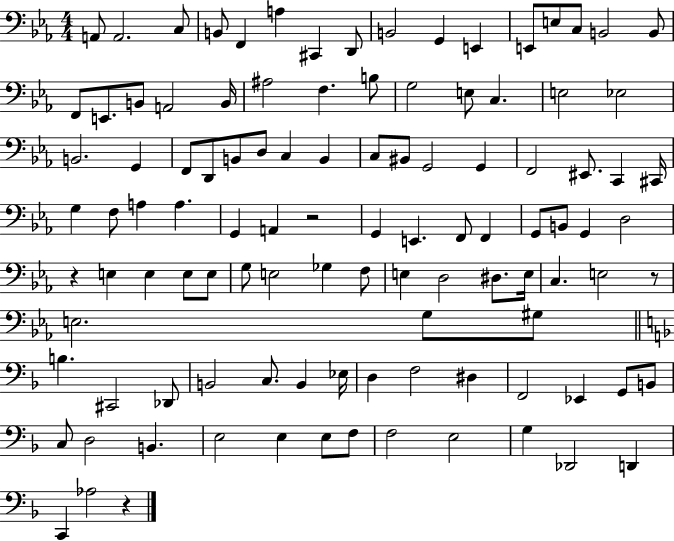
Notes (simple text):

A2/e A2/h. C3/e B2/e F2/q A3/q C#2/q D2/e B2/h G2/q E2/q E2/e E3/e C3/e B2/h B2/e F2/e E2/e. B2/e A2/h B2/s A#3/h F3/q. B3/e G3/h E3/e C3/q. E3/h Eb3/h B2/h. G2/q F2/e D2/e B2/e D3/e C3/q B2/q C3/e B#2/e G2/h G2/q F2/h E#2/e. C2/q C#2/s G3/q F3/e A3/q A3/q. G2/q A2/q R/h G2/q E2/q. F2/e F2/q G2/e B2/e G2/q D3/h R/q E3/q E3/q E3/e E3/e G3/e E3/h Gb3/q F3/e E3/q D3/h D#3/e. E3/s C3/q. E3/h R/e E3/h. G3/e G#3/e B3/q. C#2/h Db2/e B2/h C3/e. B2/q Eb3/s D3/q F3/h D#3/q F2/h Eb2/q G2/e B2/e C3/e D3/h B2/q. E3/h E3/q E3/e F3/e F3/h E3/h G3/q Db2/h D2/q C2/q Ab3/h R/q